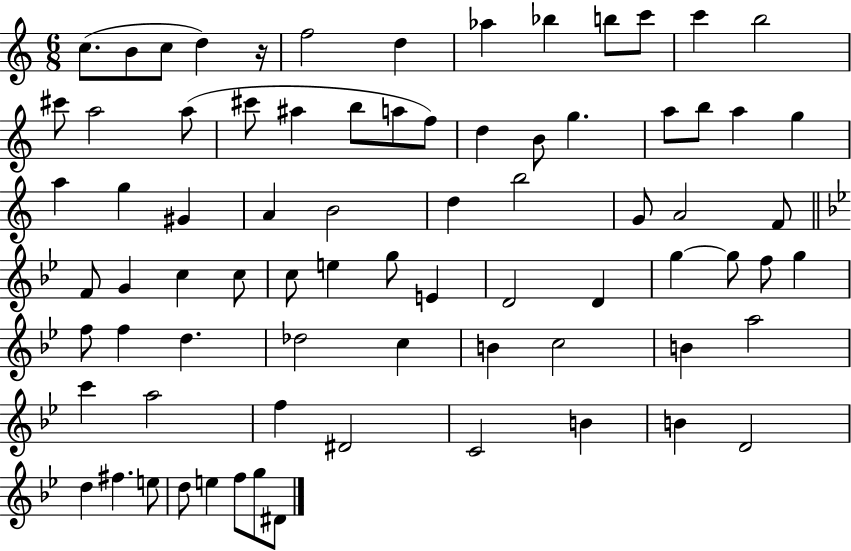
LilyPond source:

{
  \clef treble
  \numericTimeSignature
  \time 6/8
  \key c \major
  c''8.( b'8 c''8 d''4) r16 | f''2 d''4 | aes''4 bes''4 b''8 c'''8 | c'''4 b''2 | \break cis'''8 a''2 a''8( | cis'''8 ais''4 b''8 a''8 f''8) | d''4 b'8 g''4. | a''8 b''8 a''4 g''4 | \break a''4 g''4 gis'4 | a'4 b'2 | d''4 b''2 | g'8 a'2 f'8 | \break \bar "||" \break \key g \minor f'8 g'4 c''4 c''8 | c''8 e''4 g''8 e'4 | d'2 d'4 | g''4~ g''8 f''8 g''4 | \break f''8 f''4 d''4. | des''2 c''4 | b'4 c''2 | b'4 a''2 | \break c'''4 a''2 | f''4 dis'2 | c'2 b'4 | b'4 d'2 | \break d''4 fis''4. e''8 | d''8 e''4 f''8 g''8 dis'8 | \bar "|."
}